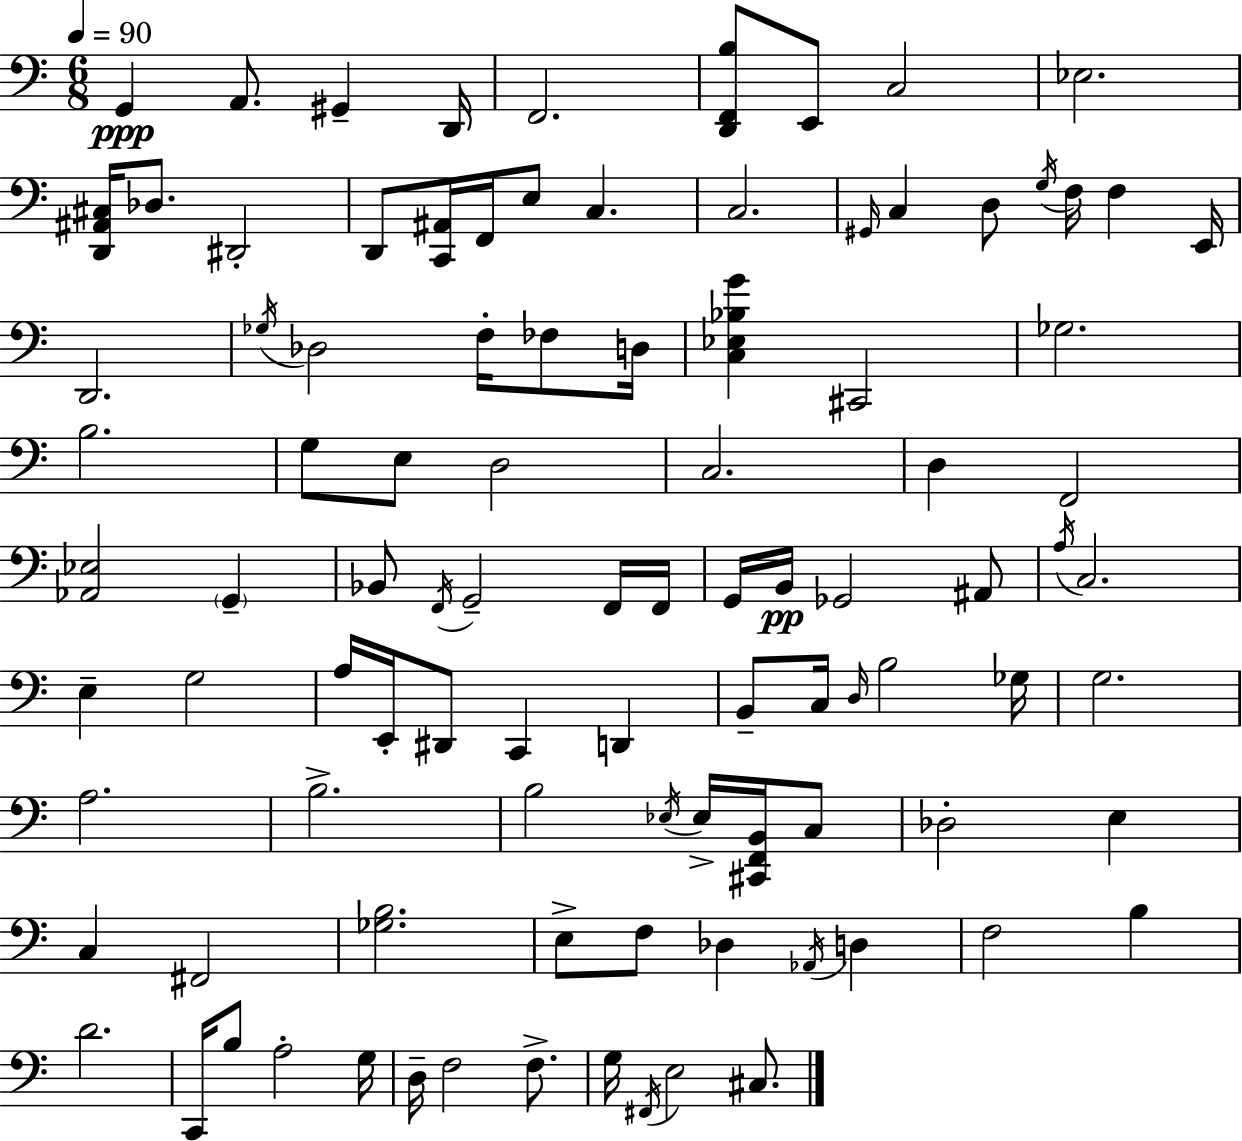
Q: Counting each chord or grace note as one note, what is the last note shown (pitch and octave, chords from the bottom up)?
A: C#3